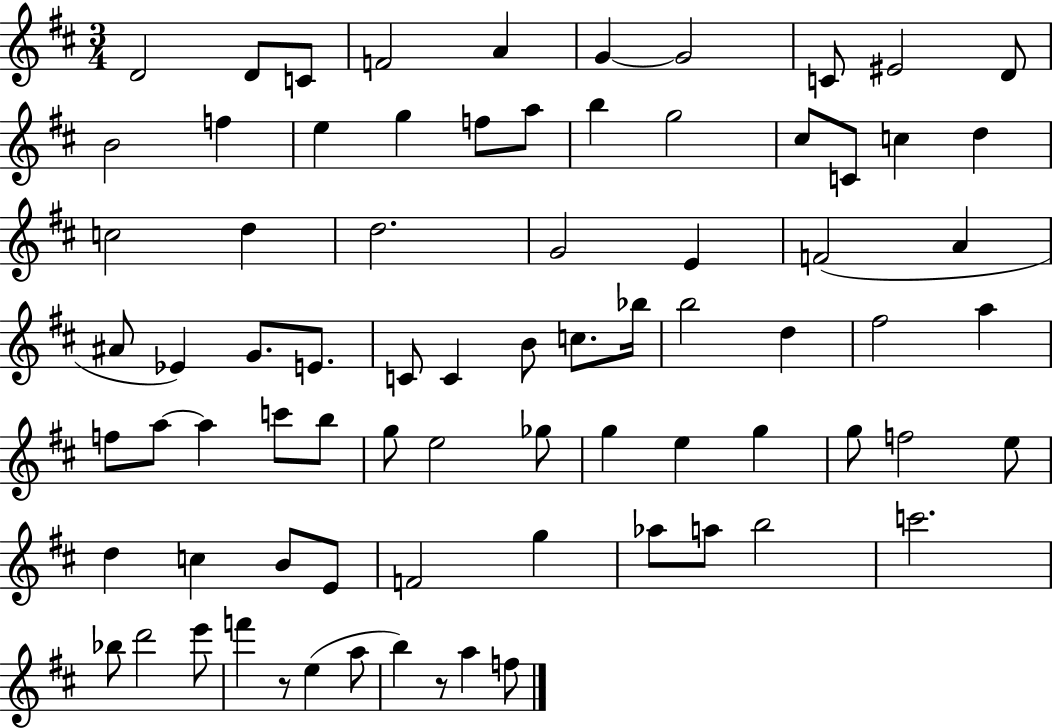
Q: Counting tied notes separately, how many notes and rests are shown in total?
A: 77